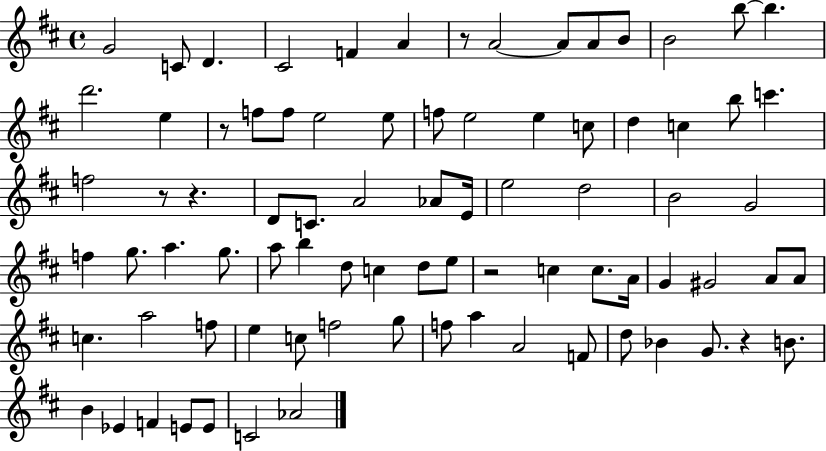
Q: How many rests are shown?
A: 6